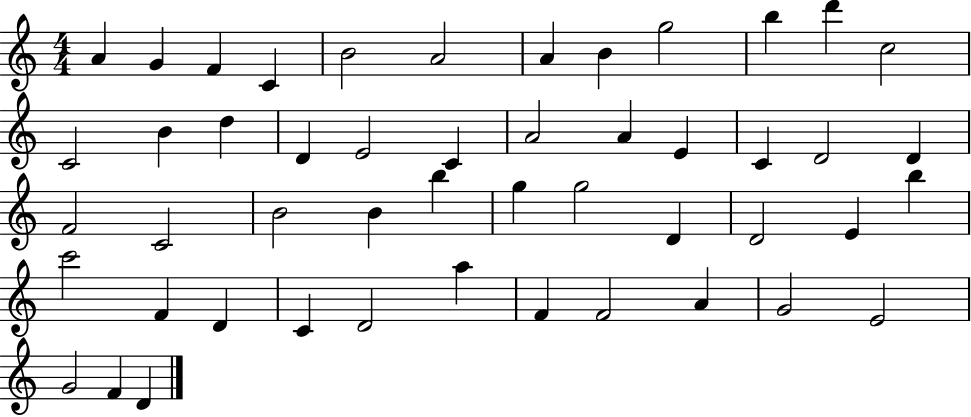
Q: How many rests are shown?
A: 0